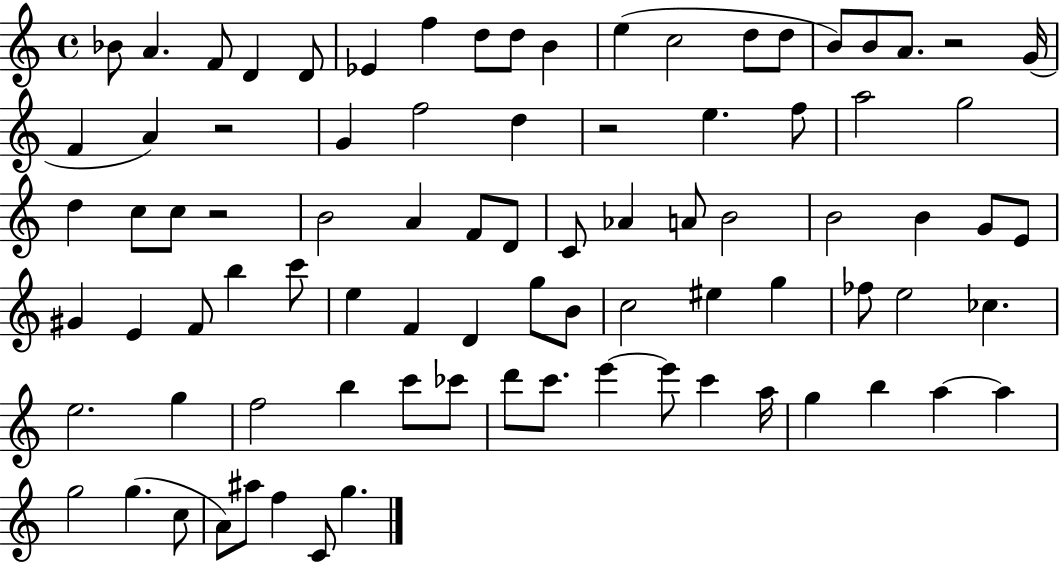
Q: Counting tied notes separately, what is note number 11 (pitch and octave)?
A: E5